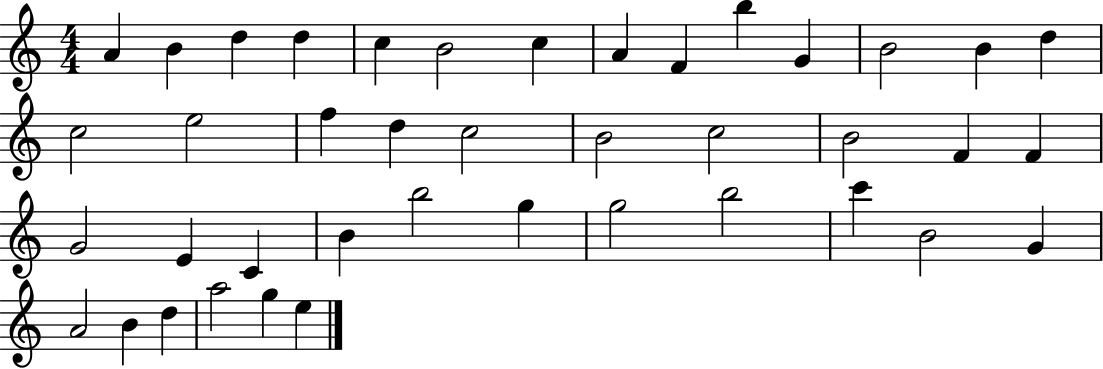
X:1
T:
M:4/4
L:1/8
K:C
A2 B2 d2 d2 | c2 B4 c2 | A2 F2 b2 G2 | B4 B2 d2 |
c4 e4 | f2 d2 c4 | B4 c4 | B4 F2 F2 |
G4 E2 C2 | B2 b4 g2 | g4 b4 | c'2 B4 G2 |
A4 B2 d2 | a4 g2 e2 |]